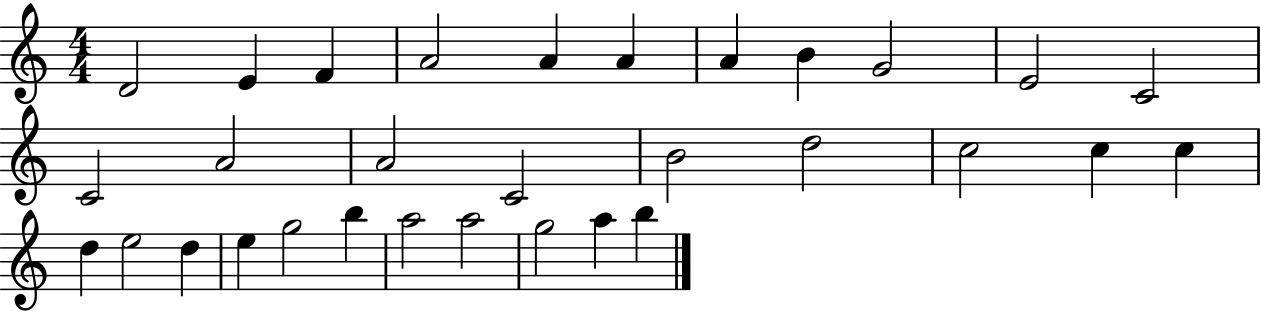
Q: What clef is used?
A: treble